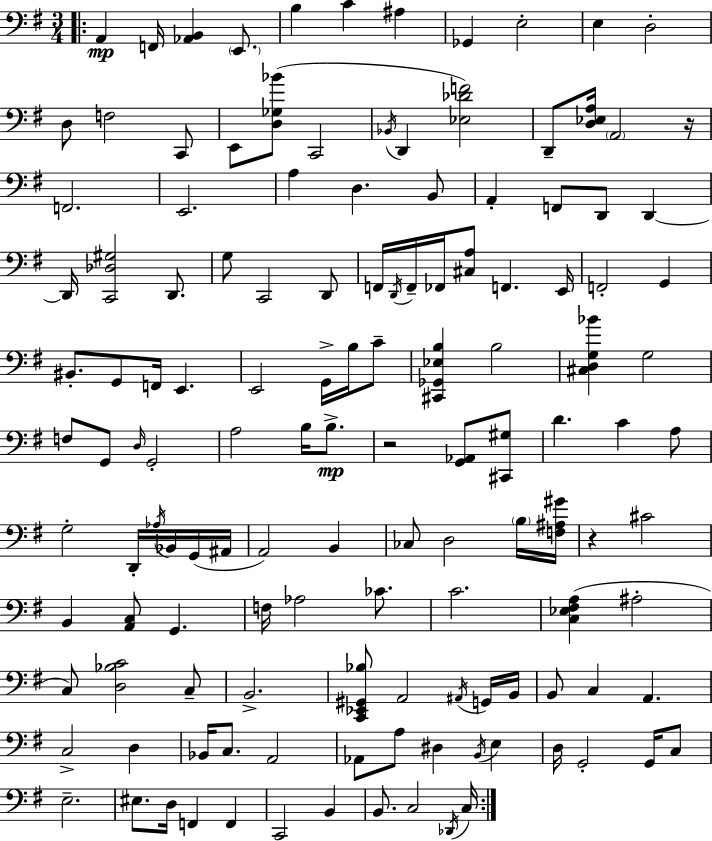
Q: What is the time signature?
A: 3/4